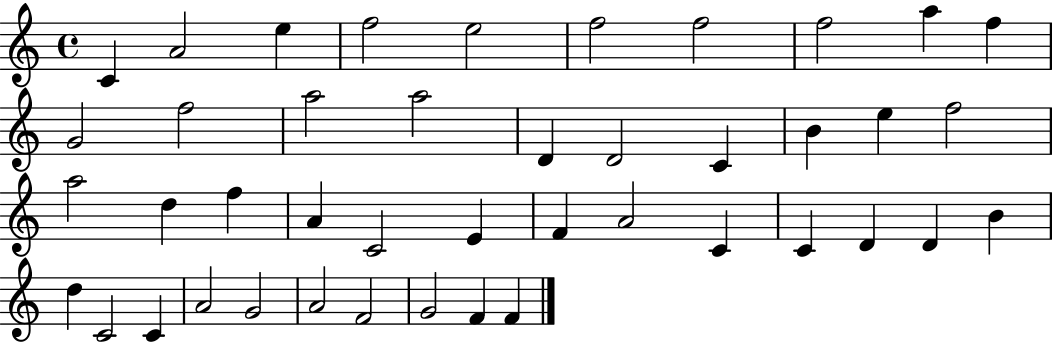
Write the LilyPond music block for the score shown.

{
  \clef treble
  \time 4/4
  \defaultTimeSignature
  \key c \major
  c'4 a'2 e''4 | f''2 e''2 | f''2 f''2 | f''2 a''4 f''4 | \break g'2 f''2 | a''2 a''2 | d'4 d'2 c'4 | b'4 e''4 f''2 | \break a''2 d''4 f''4 | a'4 c'2 e'4 | f'4 a'2 c'4 | c'4 d'4 d'4 b'4 | \break d''4 c'2 c'4 | a'2 g'2 | a'2 f'2 | g'2 f'4 f'4 | \break \bar "|."
}